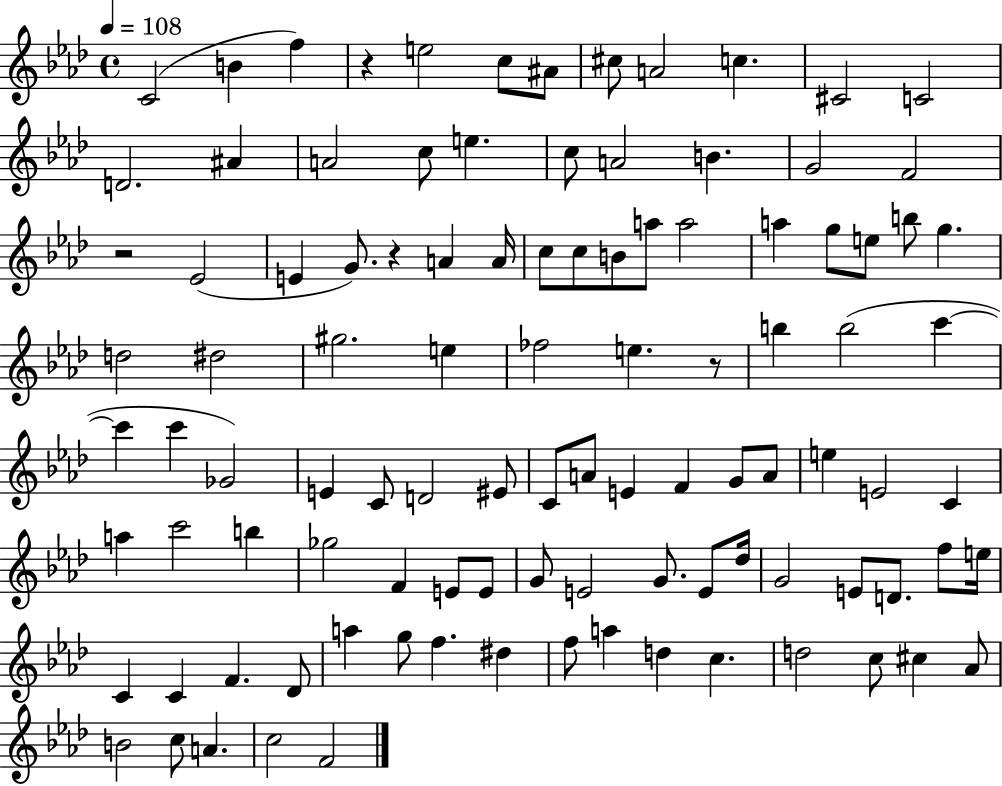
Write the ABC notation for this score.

X:1
T:
M:C
L:1/8
Q:1/4=108
K:Ab
(C4 =B2 f2) | z2 =e4 c ^A | ^c =A4 =c3 | ^C4 =C4 |
=D6 ^A2 | =A4 c =e3 | c =A4 =B3 | G4 F4 |
z4 (E4 | =E2 G3/2) z2 =A2 =A/2 | c c =B =a =a4 | =a2 g =e =b g3 |
=d4 ^d4 | ^g6 =e2 | _f4 =e3 z | =b2 (=b4 c'2- |
c'2 c'2 _G4) | =E2 C =D4 ^E | C =A =E2 F2 G =A | =e2 =E4 C2 |
=a2 c'4 =b2 | _g4 F2 =E =E | G =E4 G3/2 =E d/2 | G4 =E =D3/2 f =e/2 |
C2 C2 F3 D | =a2 g f3 ^d2 | f =a2 =d2 c3 | =d4 c ^c2 A |
=B4 c =A3 | c4 F4 |]